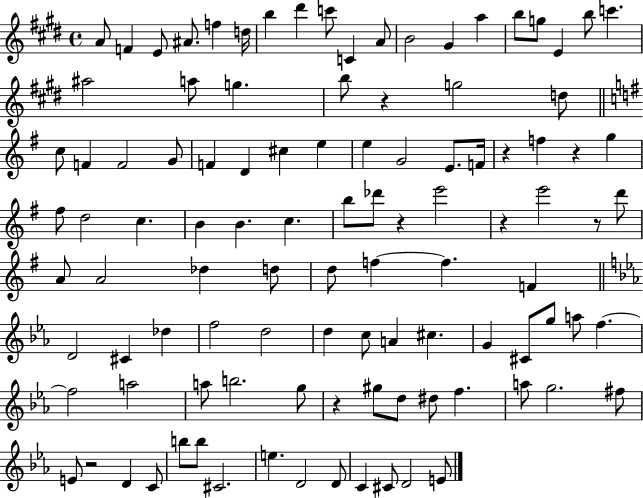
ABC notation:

X:1
T:
M:C
L:1/8
K:E
A =F2 E ^A3/2 =f2 =d/2 | b2 d'2 =c' =C2 A | B4 G2 a2 | b =g E2 b =c'3 |
^a4 =a =g3 | b z2 =g4 =d ||
K:G
c =F2 =F4 G | =F2 D2 ^c2 e2 | e2 G4 E3/2 =F/2 | z2 =f2 z2 g2 |
f d4 c3 | B2 B3 c3 | b _d' z2 e'4 | z2 e'4 z d' |
A A4 _d2 =d | d =f2- =f3 =F2 ||
K:Cm
D4 ^C2 _d2 | f4 d4 | d2 c =A2 ^c3 | G2 ^C g =a f3- |
f4 =a4 | =a =b6 g | z2 ^g d ^d f3 | =a g6 ^f |
=E z4 D2 C | =b =b ^C6 | =e3 D4 D | C2 ^C D4 =E |]